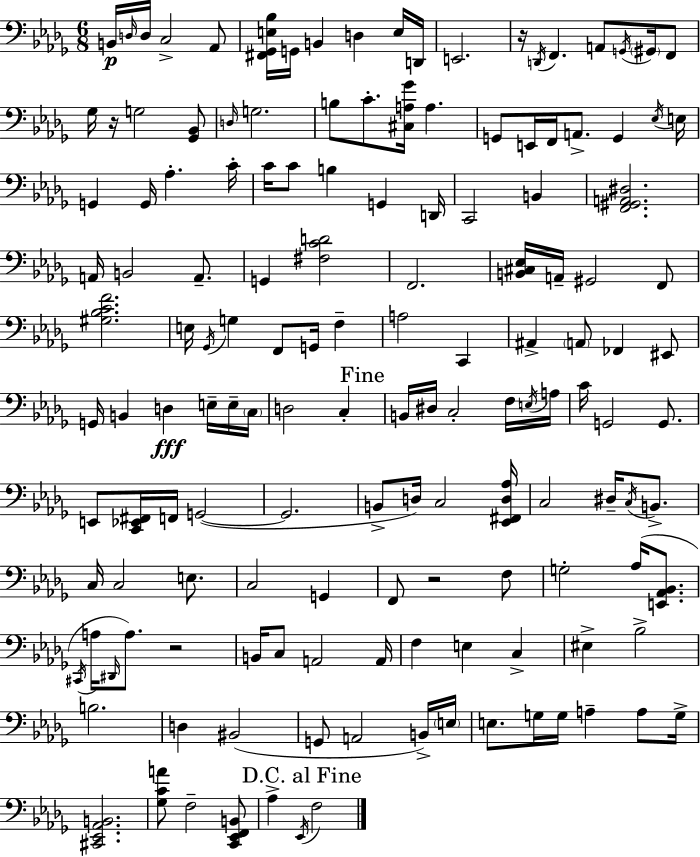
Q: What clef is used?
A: bass